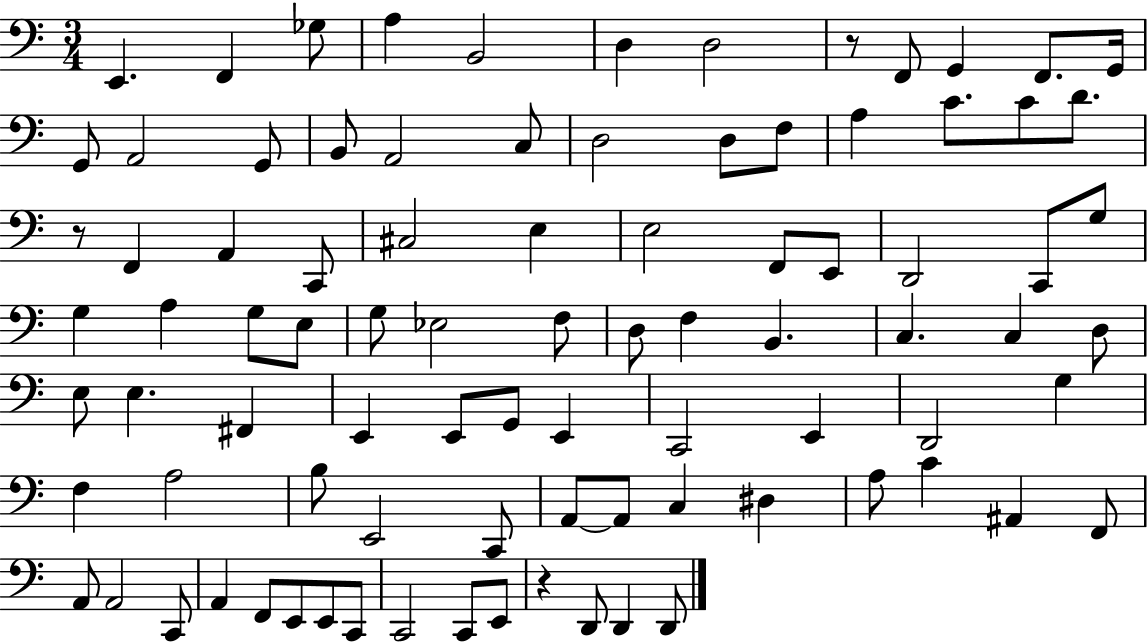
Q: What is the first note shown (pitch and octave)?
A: E2